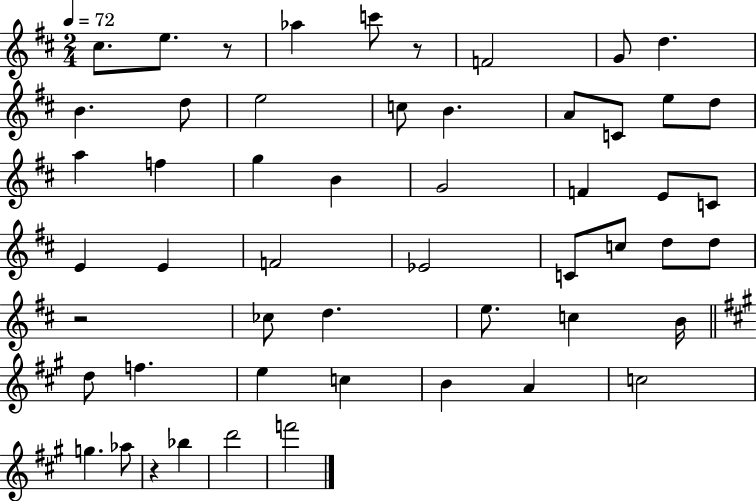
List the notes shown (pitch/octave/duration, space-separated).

C#5/e. E5/e. R/e Ab5/q C6/e R/e F4/h G4/e D5/q. B4/q. D5/e E5/h C5/e B4/q. A4/e C4/e E5/e D5/e A5/q F5/q G5/q B4/q G4/h F4/q E4/e C4/e E4/q E4/q F4/h Eb4/h C4/e C5/e D5/e D5/e R/h Cb5/e D5/q. E5/e. C5/q B4/s D5/e F5/q. E5/q C5/q B4/q A4/q C5/h G5/q. Ab5/e R/q Bb5/q D6/h F6/h